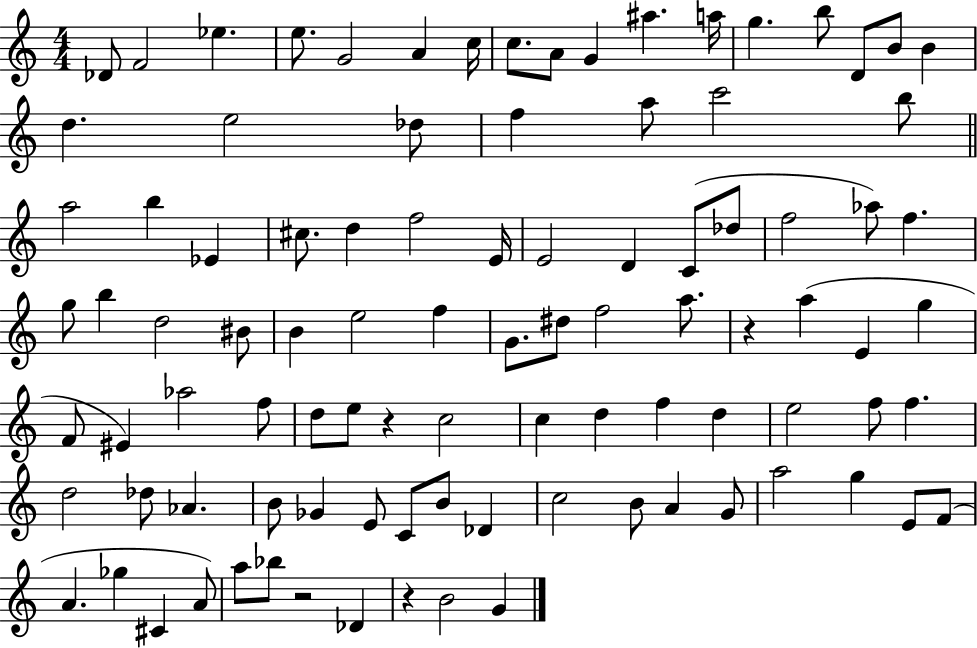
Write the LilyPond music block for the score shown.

{
  \clef treble
  \numericTimeSignature
  \time 4/4
  \key c \major
  des'8 f'2 ees''4. | e''8. g'2 a'4 c''16 | c''8. a'8 g'4 ais''4. a''16 | g''4. b''8 d'8 b'8 b'4 | \break d''4. e''2 des''8 | f''4 a''8 c'''2 b''8 | \bar "||" \break \key c \major a''2 b''4 ees'4 | cis''8. d''4 f''2 e'16 | e'2 d'4 c'8( des''8 | f''2 aes''8) f''4. | \break g''8 b''4 d''2 bis'8 | b'4 e''2 f''4 | g'8. dis''8 f''2 a''8. | r4 a''4( e'4 g''4 | \break f'8 eis'4) aes''2 f''8 | d''8 e''8 r4 c''2 | c''4 d''4 f''4 d''4 | e''2 f''8 f''4. | \break d''2 des''8 aes'4. | b'8 ges'4 e'8 c'8 b'8 des'4 | c''2 b'8 a'4 g'8 | a''2 g''4 e'8 f'8( | \break a'4. ges''4 cis'4 a'8) | a''8 bes''8 r2 des'4 | r4 b'2 g'4 | \bar "|."
}